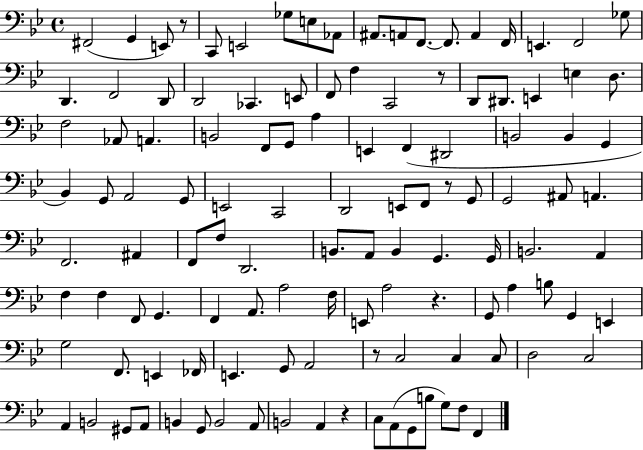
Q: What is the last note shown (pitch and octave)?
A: F2